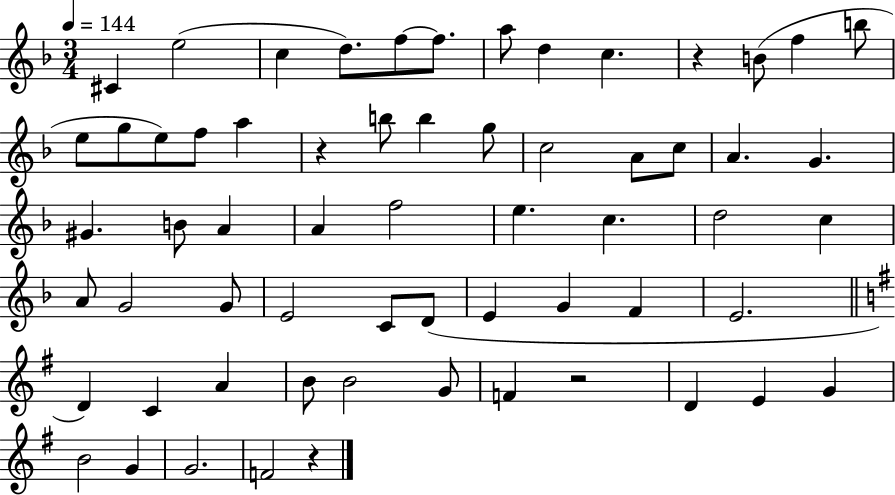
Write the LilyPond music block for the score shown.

{
  \clef treble
  \numericTimeSignature
  \time 3/4
  \key f \major
  \tempo 4 = 144
  cis'4 e''2( | c''4 d''8.) f''8~ f''8. | a''8 d''4 c''4. | r4 b'8( f''4 b''8 | \break e''8 g''8 e''8) f''8 a''4 | r4 b''8 b''4 g''8 | c''2 a'8 c''8 | a'4. g'4. | \break gis'4. b'8 a'4 | a'4 f''2 | e''4. c''4. | d''2 c''4 | \break a'8 g'2 g'8 | e'2 c'8 d'8( | e'4 g'4 f'4 | e'2. | \break \bar "||" \break \key g \major d'4) c'4 a'4 | b'8 b'2 g'8 | f'4 r2 | d'4 e'4 g'4 | \break b'2 g'4 | g'2. | f'2 r4 | \bar "|."
}